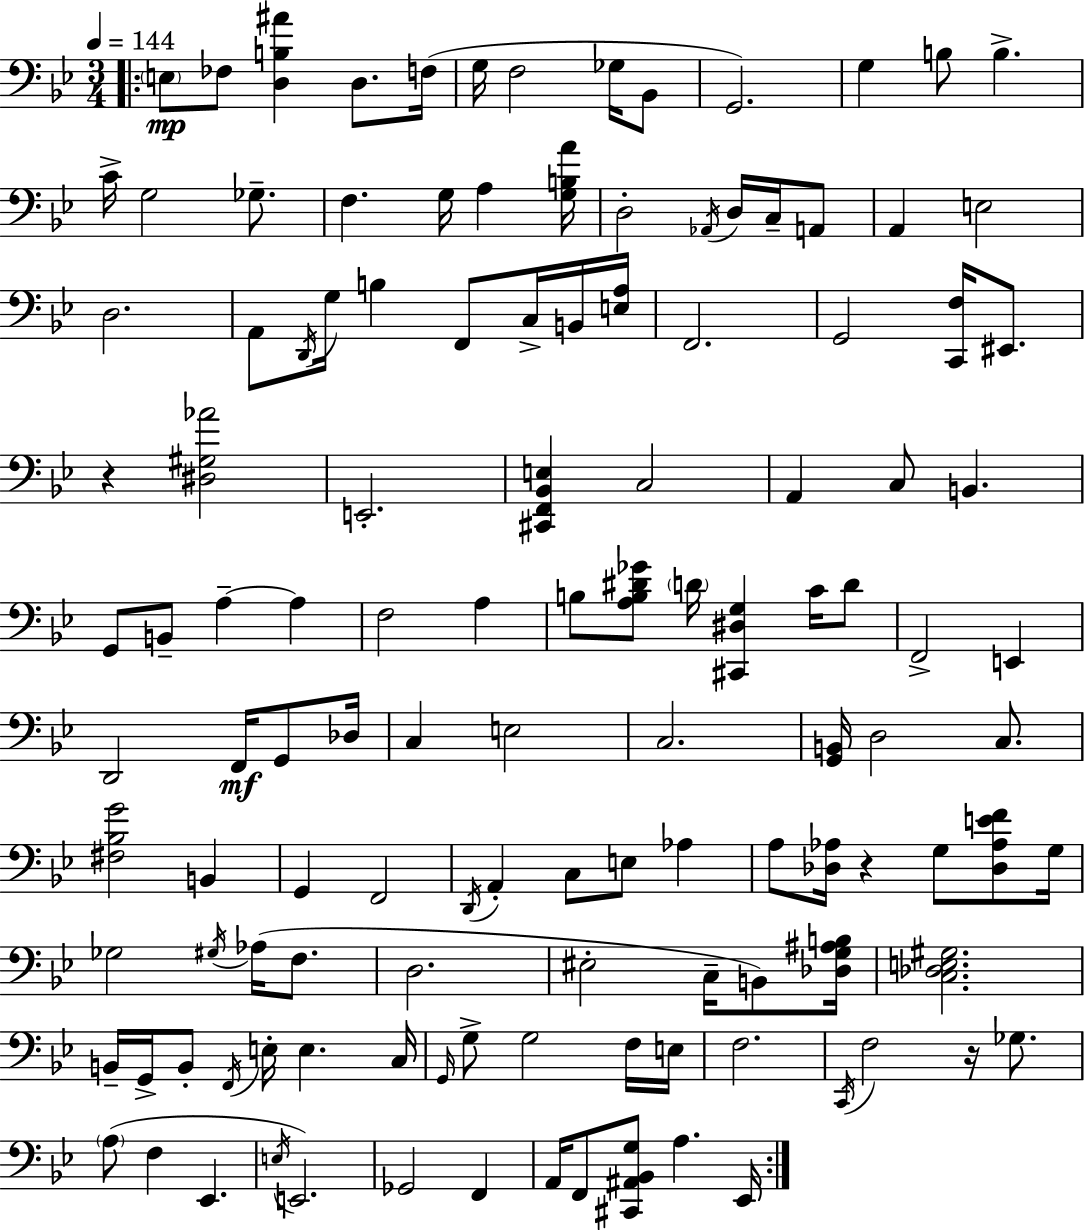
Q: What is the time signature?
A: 3/4